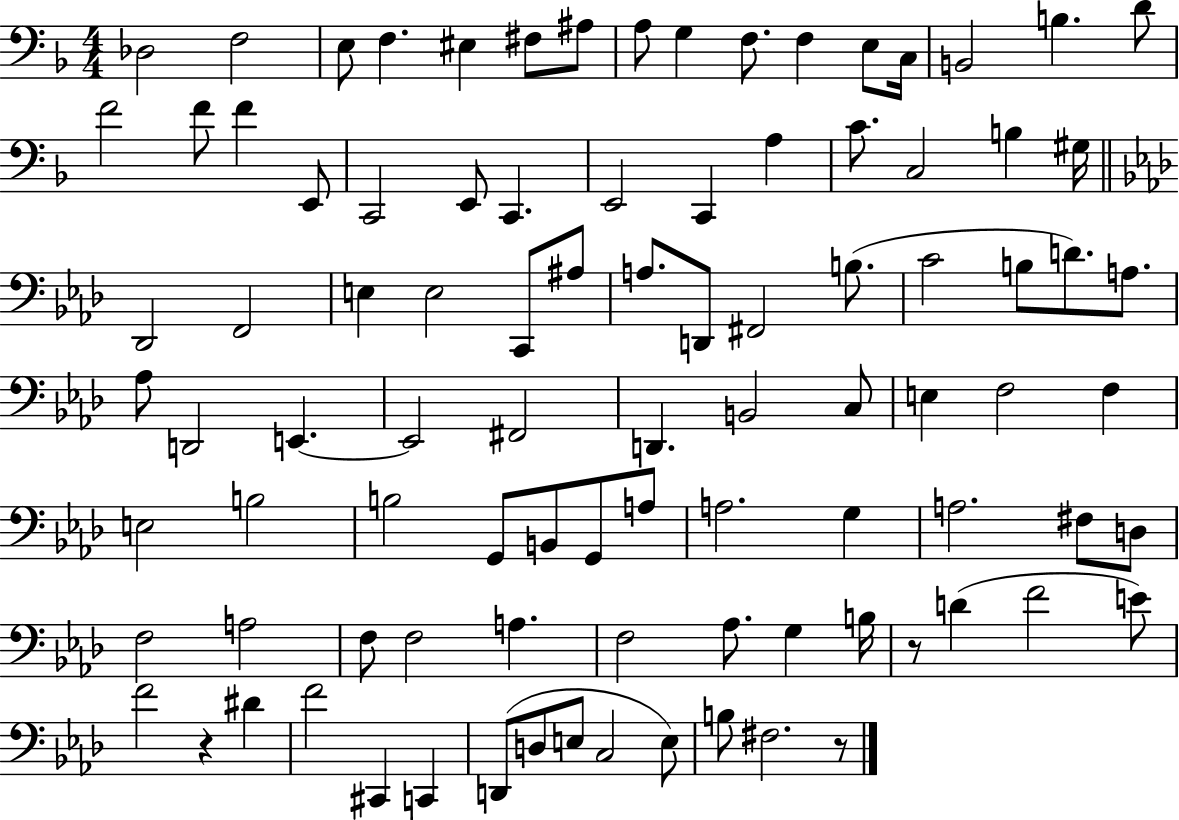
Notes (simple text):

Db3/h F3/h E3/e F3/q. E#3/q F#3/e A#3/e A3/e G3/q F3/e. F3/q E3/e C3/s B2/h B3/q. D4/e F4/h F4/e F4/q E2/e C2/h E2/e C2/q. E2/h C2/q A3/q C4/e. C3/h B3/q G#3/s Db2/h F2/h E3/q E3/h C2/e A#3/e A3/e. D2/e F#2/h B3/e. C4/h B3/e D4/e. A3/e. Ab3/e D2/h E2/q. E2/h F#2/h D2/q. B2/h C3/e E3/q F3/h F3/q E3/h B3/h B3/h G2/e B2/e G2/e A3/e A3/h. G3/q A3/h. F#3/e D3/e F3/h A3/h F3/e F3/h A3/q. F3/h Ab3/e. G3/q B3/s R/e D4/q F4/h E4/e F4/h R/q D#4/q F4/h C#2/q C2/q D2/e D3/e E3/e C3/h E3/e B3/e F#3/h. R/e